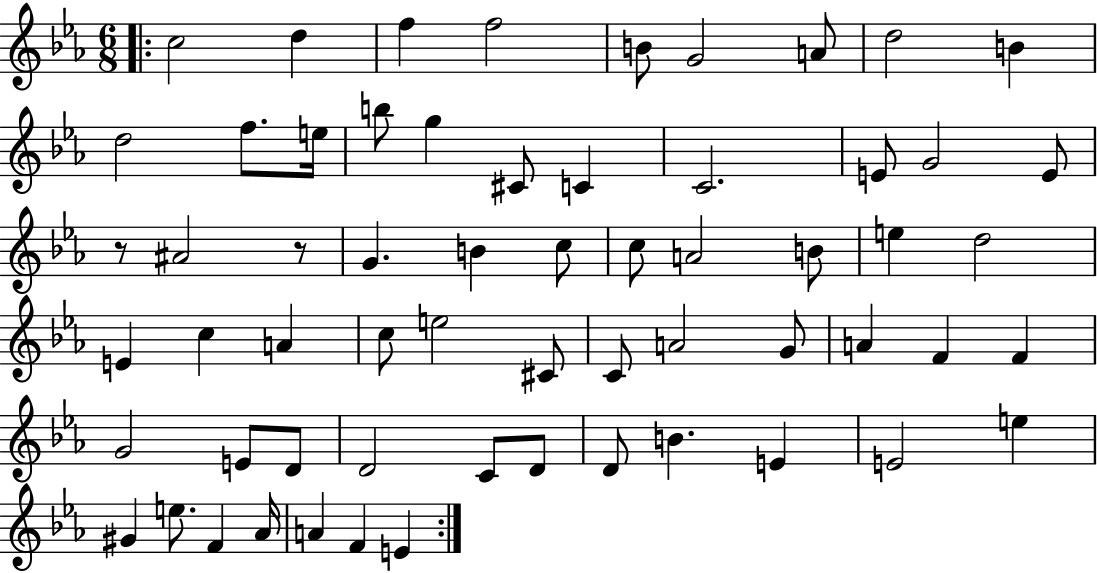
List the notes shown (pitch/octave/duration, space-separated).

C5/h D5/q F5/q F5/h B4/e G4/h A4/e D5/h B4/q D5/h F5/e. E5/s B5/e G5/q C#4/e C4/q C4/h. E4/e G4/h E4/e R/e A#4/h R/e G4/q. B4/q C5/e C5/e A4/h B4/e E5/q D5/h E4/q C5/q A4/q C5/e E5/h C#4/e C4/e A4/h G4/e A4/q F4/q F4/q G4/h E4/e D4/e D4/h C4/e D4/e D4/e B4/q. E4/q E4/h E5/q G#4/q E5/e. F4/q Ab4/s A4/q F4/q E4/q